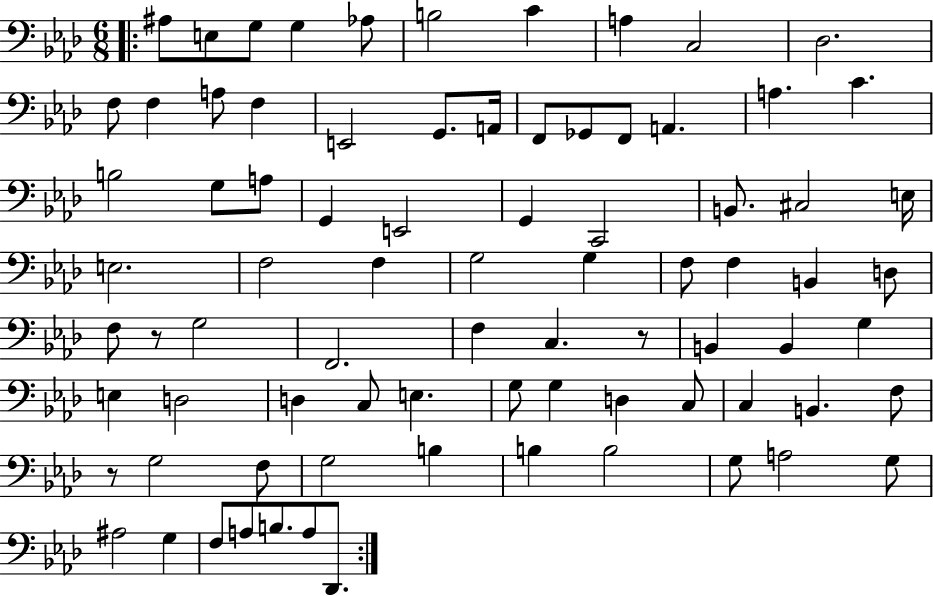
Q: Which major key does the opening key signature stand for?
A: Ab major